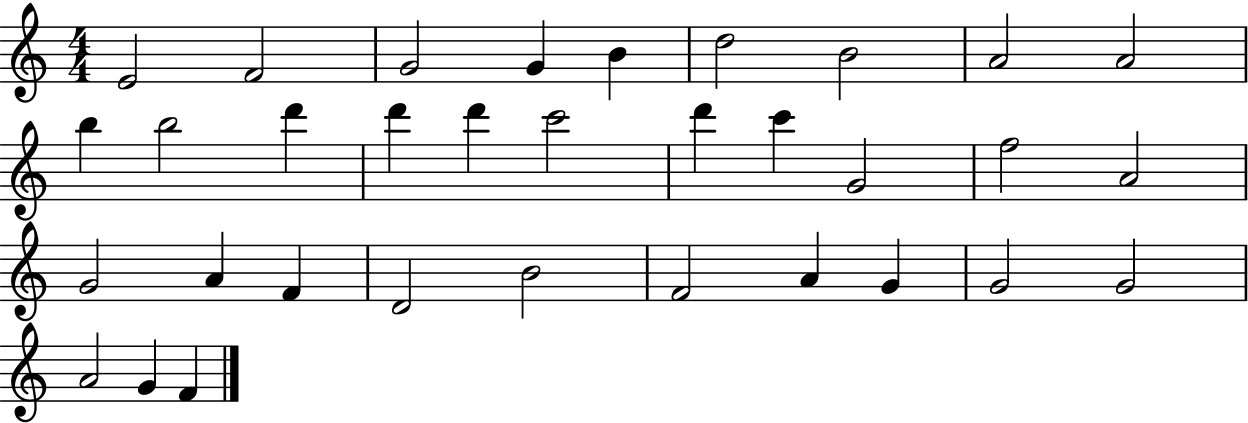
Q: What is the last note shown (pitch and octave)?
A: F4